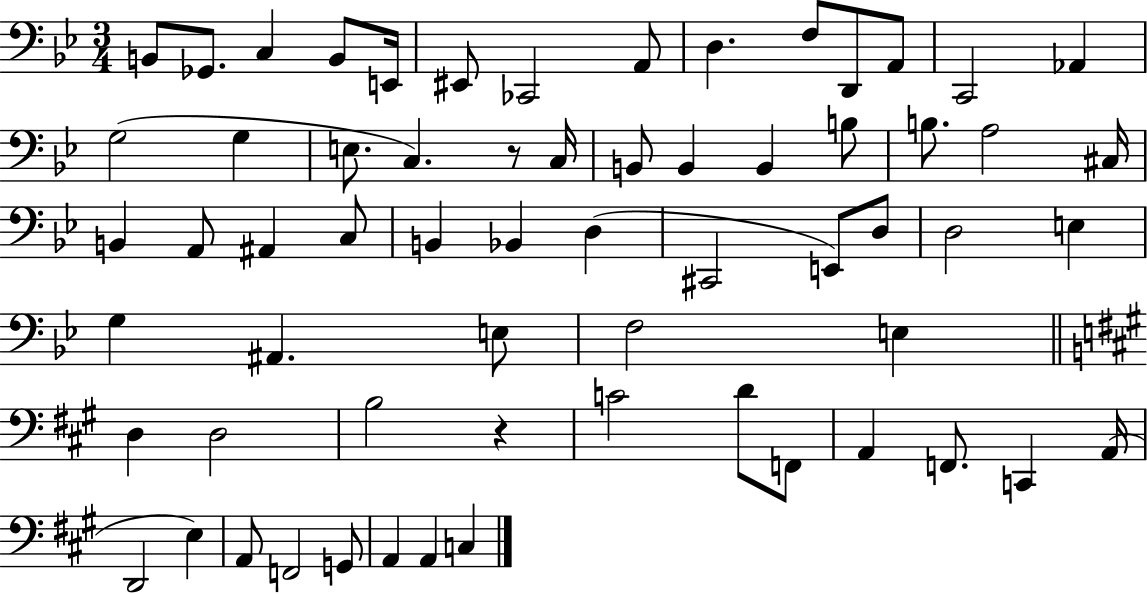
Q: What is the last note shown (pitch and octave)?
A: C3